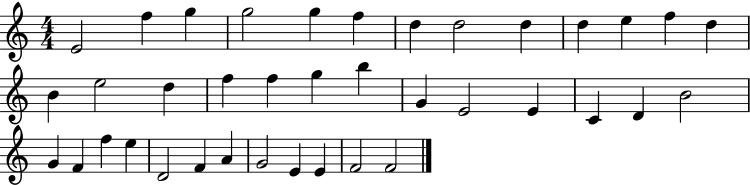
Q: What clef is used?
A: treble